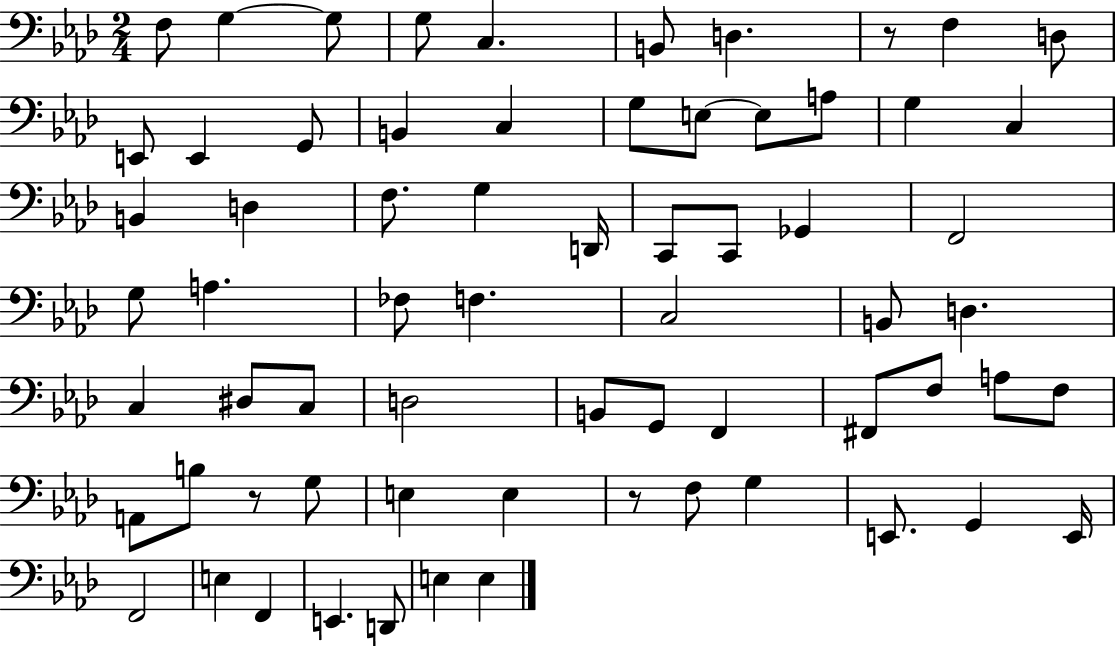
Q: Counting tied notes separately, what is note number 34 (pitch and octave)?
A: C3